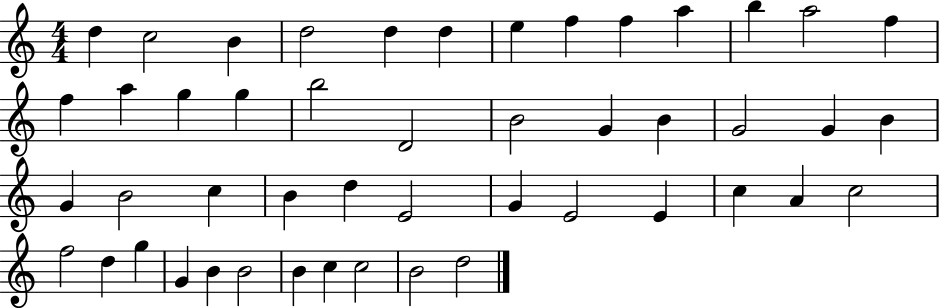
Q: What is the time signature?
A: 4/4